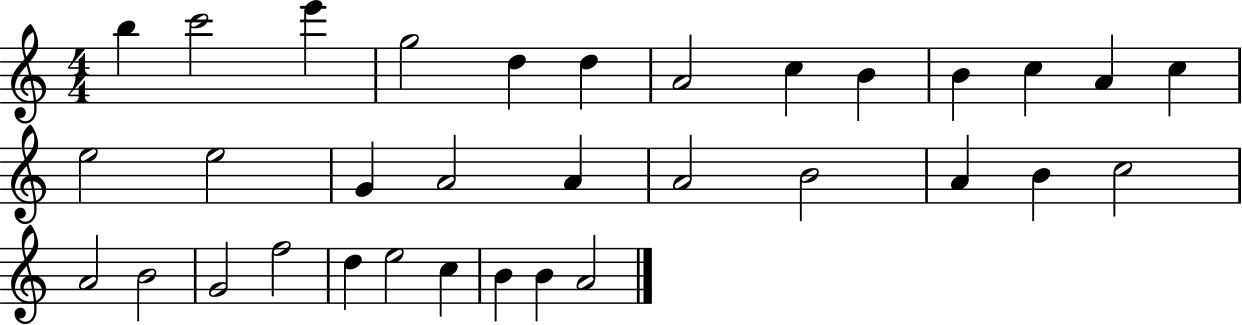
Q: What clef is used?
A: treble